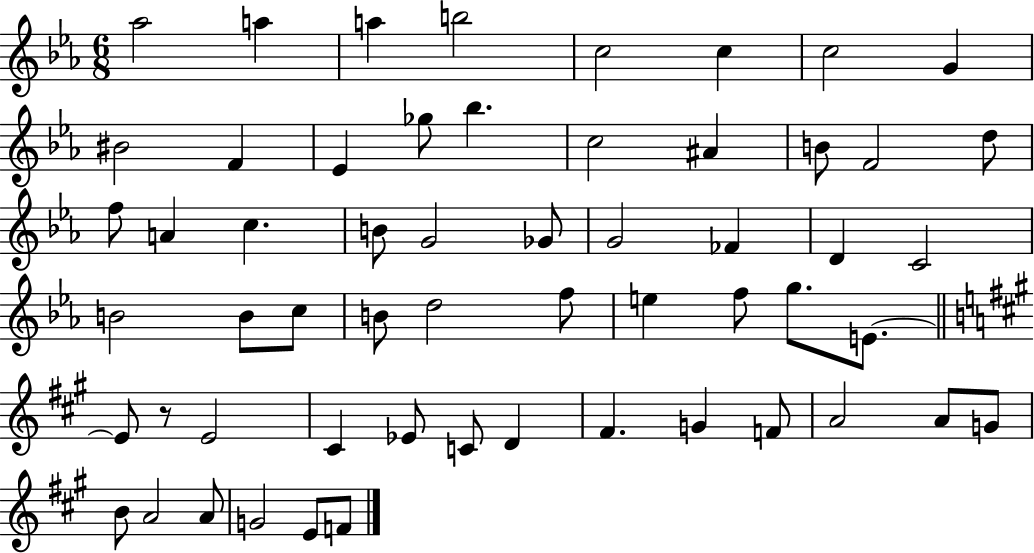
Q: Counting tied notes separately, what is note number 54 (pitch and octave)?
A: G4